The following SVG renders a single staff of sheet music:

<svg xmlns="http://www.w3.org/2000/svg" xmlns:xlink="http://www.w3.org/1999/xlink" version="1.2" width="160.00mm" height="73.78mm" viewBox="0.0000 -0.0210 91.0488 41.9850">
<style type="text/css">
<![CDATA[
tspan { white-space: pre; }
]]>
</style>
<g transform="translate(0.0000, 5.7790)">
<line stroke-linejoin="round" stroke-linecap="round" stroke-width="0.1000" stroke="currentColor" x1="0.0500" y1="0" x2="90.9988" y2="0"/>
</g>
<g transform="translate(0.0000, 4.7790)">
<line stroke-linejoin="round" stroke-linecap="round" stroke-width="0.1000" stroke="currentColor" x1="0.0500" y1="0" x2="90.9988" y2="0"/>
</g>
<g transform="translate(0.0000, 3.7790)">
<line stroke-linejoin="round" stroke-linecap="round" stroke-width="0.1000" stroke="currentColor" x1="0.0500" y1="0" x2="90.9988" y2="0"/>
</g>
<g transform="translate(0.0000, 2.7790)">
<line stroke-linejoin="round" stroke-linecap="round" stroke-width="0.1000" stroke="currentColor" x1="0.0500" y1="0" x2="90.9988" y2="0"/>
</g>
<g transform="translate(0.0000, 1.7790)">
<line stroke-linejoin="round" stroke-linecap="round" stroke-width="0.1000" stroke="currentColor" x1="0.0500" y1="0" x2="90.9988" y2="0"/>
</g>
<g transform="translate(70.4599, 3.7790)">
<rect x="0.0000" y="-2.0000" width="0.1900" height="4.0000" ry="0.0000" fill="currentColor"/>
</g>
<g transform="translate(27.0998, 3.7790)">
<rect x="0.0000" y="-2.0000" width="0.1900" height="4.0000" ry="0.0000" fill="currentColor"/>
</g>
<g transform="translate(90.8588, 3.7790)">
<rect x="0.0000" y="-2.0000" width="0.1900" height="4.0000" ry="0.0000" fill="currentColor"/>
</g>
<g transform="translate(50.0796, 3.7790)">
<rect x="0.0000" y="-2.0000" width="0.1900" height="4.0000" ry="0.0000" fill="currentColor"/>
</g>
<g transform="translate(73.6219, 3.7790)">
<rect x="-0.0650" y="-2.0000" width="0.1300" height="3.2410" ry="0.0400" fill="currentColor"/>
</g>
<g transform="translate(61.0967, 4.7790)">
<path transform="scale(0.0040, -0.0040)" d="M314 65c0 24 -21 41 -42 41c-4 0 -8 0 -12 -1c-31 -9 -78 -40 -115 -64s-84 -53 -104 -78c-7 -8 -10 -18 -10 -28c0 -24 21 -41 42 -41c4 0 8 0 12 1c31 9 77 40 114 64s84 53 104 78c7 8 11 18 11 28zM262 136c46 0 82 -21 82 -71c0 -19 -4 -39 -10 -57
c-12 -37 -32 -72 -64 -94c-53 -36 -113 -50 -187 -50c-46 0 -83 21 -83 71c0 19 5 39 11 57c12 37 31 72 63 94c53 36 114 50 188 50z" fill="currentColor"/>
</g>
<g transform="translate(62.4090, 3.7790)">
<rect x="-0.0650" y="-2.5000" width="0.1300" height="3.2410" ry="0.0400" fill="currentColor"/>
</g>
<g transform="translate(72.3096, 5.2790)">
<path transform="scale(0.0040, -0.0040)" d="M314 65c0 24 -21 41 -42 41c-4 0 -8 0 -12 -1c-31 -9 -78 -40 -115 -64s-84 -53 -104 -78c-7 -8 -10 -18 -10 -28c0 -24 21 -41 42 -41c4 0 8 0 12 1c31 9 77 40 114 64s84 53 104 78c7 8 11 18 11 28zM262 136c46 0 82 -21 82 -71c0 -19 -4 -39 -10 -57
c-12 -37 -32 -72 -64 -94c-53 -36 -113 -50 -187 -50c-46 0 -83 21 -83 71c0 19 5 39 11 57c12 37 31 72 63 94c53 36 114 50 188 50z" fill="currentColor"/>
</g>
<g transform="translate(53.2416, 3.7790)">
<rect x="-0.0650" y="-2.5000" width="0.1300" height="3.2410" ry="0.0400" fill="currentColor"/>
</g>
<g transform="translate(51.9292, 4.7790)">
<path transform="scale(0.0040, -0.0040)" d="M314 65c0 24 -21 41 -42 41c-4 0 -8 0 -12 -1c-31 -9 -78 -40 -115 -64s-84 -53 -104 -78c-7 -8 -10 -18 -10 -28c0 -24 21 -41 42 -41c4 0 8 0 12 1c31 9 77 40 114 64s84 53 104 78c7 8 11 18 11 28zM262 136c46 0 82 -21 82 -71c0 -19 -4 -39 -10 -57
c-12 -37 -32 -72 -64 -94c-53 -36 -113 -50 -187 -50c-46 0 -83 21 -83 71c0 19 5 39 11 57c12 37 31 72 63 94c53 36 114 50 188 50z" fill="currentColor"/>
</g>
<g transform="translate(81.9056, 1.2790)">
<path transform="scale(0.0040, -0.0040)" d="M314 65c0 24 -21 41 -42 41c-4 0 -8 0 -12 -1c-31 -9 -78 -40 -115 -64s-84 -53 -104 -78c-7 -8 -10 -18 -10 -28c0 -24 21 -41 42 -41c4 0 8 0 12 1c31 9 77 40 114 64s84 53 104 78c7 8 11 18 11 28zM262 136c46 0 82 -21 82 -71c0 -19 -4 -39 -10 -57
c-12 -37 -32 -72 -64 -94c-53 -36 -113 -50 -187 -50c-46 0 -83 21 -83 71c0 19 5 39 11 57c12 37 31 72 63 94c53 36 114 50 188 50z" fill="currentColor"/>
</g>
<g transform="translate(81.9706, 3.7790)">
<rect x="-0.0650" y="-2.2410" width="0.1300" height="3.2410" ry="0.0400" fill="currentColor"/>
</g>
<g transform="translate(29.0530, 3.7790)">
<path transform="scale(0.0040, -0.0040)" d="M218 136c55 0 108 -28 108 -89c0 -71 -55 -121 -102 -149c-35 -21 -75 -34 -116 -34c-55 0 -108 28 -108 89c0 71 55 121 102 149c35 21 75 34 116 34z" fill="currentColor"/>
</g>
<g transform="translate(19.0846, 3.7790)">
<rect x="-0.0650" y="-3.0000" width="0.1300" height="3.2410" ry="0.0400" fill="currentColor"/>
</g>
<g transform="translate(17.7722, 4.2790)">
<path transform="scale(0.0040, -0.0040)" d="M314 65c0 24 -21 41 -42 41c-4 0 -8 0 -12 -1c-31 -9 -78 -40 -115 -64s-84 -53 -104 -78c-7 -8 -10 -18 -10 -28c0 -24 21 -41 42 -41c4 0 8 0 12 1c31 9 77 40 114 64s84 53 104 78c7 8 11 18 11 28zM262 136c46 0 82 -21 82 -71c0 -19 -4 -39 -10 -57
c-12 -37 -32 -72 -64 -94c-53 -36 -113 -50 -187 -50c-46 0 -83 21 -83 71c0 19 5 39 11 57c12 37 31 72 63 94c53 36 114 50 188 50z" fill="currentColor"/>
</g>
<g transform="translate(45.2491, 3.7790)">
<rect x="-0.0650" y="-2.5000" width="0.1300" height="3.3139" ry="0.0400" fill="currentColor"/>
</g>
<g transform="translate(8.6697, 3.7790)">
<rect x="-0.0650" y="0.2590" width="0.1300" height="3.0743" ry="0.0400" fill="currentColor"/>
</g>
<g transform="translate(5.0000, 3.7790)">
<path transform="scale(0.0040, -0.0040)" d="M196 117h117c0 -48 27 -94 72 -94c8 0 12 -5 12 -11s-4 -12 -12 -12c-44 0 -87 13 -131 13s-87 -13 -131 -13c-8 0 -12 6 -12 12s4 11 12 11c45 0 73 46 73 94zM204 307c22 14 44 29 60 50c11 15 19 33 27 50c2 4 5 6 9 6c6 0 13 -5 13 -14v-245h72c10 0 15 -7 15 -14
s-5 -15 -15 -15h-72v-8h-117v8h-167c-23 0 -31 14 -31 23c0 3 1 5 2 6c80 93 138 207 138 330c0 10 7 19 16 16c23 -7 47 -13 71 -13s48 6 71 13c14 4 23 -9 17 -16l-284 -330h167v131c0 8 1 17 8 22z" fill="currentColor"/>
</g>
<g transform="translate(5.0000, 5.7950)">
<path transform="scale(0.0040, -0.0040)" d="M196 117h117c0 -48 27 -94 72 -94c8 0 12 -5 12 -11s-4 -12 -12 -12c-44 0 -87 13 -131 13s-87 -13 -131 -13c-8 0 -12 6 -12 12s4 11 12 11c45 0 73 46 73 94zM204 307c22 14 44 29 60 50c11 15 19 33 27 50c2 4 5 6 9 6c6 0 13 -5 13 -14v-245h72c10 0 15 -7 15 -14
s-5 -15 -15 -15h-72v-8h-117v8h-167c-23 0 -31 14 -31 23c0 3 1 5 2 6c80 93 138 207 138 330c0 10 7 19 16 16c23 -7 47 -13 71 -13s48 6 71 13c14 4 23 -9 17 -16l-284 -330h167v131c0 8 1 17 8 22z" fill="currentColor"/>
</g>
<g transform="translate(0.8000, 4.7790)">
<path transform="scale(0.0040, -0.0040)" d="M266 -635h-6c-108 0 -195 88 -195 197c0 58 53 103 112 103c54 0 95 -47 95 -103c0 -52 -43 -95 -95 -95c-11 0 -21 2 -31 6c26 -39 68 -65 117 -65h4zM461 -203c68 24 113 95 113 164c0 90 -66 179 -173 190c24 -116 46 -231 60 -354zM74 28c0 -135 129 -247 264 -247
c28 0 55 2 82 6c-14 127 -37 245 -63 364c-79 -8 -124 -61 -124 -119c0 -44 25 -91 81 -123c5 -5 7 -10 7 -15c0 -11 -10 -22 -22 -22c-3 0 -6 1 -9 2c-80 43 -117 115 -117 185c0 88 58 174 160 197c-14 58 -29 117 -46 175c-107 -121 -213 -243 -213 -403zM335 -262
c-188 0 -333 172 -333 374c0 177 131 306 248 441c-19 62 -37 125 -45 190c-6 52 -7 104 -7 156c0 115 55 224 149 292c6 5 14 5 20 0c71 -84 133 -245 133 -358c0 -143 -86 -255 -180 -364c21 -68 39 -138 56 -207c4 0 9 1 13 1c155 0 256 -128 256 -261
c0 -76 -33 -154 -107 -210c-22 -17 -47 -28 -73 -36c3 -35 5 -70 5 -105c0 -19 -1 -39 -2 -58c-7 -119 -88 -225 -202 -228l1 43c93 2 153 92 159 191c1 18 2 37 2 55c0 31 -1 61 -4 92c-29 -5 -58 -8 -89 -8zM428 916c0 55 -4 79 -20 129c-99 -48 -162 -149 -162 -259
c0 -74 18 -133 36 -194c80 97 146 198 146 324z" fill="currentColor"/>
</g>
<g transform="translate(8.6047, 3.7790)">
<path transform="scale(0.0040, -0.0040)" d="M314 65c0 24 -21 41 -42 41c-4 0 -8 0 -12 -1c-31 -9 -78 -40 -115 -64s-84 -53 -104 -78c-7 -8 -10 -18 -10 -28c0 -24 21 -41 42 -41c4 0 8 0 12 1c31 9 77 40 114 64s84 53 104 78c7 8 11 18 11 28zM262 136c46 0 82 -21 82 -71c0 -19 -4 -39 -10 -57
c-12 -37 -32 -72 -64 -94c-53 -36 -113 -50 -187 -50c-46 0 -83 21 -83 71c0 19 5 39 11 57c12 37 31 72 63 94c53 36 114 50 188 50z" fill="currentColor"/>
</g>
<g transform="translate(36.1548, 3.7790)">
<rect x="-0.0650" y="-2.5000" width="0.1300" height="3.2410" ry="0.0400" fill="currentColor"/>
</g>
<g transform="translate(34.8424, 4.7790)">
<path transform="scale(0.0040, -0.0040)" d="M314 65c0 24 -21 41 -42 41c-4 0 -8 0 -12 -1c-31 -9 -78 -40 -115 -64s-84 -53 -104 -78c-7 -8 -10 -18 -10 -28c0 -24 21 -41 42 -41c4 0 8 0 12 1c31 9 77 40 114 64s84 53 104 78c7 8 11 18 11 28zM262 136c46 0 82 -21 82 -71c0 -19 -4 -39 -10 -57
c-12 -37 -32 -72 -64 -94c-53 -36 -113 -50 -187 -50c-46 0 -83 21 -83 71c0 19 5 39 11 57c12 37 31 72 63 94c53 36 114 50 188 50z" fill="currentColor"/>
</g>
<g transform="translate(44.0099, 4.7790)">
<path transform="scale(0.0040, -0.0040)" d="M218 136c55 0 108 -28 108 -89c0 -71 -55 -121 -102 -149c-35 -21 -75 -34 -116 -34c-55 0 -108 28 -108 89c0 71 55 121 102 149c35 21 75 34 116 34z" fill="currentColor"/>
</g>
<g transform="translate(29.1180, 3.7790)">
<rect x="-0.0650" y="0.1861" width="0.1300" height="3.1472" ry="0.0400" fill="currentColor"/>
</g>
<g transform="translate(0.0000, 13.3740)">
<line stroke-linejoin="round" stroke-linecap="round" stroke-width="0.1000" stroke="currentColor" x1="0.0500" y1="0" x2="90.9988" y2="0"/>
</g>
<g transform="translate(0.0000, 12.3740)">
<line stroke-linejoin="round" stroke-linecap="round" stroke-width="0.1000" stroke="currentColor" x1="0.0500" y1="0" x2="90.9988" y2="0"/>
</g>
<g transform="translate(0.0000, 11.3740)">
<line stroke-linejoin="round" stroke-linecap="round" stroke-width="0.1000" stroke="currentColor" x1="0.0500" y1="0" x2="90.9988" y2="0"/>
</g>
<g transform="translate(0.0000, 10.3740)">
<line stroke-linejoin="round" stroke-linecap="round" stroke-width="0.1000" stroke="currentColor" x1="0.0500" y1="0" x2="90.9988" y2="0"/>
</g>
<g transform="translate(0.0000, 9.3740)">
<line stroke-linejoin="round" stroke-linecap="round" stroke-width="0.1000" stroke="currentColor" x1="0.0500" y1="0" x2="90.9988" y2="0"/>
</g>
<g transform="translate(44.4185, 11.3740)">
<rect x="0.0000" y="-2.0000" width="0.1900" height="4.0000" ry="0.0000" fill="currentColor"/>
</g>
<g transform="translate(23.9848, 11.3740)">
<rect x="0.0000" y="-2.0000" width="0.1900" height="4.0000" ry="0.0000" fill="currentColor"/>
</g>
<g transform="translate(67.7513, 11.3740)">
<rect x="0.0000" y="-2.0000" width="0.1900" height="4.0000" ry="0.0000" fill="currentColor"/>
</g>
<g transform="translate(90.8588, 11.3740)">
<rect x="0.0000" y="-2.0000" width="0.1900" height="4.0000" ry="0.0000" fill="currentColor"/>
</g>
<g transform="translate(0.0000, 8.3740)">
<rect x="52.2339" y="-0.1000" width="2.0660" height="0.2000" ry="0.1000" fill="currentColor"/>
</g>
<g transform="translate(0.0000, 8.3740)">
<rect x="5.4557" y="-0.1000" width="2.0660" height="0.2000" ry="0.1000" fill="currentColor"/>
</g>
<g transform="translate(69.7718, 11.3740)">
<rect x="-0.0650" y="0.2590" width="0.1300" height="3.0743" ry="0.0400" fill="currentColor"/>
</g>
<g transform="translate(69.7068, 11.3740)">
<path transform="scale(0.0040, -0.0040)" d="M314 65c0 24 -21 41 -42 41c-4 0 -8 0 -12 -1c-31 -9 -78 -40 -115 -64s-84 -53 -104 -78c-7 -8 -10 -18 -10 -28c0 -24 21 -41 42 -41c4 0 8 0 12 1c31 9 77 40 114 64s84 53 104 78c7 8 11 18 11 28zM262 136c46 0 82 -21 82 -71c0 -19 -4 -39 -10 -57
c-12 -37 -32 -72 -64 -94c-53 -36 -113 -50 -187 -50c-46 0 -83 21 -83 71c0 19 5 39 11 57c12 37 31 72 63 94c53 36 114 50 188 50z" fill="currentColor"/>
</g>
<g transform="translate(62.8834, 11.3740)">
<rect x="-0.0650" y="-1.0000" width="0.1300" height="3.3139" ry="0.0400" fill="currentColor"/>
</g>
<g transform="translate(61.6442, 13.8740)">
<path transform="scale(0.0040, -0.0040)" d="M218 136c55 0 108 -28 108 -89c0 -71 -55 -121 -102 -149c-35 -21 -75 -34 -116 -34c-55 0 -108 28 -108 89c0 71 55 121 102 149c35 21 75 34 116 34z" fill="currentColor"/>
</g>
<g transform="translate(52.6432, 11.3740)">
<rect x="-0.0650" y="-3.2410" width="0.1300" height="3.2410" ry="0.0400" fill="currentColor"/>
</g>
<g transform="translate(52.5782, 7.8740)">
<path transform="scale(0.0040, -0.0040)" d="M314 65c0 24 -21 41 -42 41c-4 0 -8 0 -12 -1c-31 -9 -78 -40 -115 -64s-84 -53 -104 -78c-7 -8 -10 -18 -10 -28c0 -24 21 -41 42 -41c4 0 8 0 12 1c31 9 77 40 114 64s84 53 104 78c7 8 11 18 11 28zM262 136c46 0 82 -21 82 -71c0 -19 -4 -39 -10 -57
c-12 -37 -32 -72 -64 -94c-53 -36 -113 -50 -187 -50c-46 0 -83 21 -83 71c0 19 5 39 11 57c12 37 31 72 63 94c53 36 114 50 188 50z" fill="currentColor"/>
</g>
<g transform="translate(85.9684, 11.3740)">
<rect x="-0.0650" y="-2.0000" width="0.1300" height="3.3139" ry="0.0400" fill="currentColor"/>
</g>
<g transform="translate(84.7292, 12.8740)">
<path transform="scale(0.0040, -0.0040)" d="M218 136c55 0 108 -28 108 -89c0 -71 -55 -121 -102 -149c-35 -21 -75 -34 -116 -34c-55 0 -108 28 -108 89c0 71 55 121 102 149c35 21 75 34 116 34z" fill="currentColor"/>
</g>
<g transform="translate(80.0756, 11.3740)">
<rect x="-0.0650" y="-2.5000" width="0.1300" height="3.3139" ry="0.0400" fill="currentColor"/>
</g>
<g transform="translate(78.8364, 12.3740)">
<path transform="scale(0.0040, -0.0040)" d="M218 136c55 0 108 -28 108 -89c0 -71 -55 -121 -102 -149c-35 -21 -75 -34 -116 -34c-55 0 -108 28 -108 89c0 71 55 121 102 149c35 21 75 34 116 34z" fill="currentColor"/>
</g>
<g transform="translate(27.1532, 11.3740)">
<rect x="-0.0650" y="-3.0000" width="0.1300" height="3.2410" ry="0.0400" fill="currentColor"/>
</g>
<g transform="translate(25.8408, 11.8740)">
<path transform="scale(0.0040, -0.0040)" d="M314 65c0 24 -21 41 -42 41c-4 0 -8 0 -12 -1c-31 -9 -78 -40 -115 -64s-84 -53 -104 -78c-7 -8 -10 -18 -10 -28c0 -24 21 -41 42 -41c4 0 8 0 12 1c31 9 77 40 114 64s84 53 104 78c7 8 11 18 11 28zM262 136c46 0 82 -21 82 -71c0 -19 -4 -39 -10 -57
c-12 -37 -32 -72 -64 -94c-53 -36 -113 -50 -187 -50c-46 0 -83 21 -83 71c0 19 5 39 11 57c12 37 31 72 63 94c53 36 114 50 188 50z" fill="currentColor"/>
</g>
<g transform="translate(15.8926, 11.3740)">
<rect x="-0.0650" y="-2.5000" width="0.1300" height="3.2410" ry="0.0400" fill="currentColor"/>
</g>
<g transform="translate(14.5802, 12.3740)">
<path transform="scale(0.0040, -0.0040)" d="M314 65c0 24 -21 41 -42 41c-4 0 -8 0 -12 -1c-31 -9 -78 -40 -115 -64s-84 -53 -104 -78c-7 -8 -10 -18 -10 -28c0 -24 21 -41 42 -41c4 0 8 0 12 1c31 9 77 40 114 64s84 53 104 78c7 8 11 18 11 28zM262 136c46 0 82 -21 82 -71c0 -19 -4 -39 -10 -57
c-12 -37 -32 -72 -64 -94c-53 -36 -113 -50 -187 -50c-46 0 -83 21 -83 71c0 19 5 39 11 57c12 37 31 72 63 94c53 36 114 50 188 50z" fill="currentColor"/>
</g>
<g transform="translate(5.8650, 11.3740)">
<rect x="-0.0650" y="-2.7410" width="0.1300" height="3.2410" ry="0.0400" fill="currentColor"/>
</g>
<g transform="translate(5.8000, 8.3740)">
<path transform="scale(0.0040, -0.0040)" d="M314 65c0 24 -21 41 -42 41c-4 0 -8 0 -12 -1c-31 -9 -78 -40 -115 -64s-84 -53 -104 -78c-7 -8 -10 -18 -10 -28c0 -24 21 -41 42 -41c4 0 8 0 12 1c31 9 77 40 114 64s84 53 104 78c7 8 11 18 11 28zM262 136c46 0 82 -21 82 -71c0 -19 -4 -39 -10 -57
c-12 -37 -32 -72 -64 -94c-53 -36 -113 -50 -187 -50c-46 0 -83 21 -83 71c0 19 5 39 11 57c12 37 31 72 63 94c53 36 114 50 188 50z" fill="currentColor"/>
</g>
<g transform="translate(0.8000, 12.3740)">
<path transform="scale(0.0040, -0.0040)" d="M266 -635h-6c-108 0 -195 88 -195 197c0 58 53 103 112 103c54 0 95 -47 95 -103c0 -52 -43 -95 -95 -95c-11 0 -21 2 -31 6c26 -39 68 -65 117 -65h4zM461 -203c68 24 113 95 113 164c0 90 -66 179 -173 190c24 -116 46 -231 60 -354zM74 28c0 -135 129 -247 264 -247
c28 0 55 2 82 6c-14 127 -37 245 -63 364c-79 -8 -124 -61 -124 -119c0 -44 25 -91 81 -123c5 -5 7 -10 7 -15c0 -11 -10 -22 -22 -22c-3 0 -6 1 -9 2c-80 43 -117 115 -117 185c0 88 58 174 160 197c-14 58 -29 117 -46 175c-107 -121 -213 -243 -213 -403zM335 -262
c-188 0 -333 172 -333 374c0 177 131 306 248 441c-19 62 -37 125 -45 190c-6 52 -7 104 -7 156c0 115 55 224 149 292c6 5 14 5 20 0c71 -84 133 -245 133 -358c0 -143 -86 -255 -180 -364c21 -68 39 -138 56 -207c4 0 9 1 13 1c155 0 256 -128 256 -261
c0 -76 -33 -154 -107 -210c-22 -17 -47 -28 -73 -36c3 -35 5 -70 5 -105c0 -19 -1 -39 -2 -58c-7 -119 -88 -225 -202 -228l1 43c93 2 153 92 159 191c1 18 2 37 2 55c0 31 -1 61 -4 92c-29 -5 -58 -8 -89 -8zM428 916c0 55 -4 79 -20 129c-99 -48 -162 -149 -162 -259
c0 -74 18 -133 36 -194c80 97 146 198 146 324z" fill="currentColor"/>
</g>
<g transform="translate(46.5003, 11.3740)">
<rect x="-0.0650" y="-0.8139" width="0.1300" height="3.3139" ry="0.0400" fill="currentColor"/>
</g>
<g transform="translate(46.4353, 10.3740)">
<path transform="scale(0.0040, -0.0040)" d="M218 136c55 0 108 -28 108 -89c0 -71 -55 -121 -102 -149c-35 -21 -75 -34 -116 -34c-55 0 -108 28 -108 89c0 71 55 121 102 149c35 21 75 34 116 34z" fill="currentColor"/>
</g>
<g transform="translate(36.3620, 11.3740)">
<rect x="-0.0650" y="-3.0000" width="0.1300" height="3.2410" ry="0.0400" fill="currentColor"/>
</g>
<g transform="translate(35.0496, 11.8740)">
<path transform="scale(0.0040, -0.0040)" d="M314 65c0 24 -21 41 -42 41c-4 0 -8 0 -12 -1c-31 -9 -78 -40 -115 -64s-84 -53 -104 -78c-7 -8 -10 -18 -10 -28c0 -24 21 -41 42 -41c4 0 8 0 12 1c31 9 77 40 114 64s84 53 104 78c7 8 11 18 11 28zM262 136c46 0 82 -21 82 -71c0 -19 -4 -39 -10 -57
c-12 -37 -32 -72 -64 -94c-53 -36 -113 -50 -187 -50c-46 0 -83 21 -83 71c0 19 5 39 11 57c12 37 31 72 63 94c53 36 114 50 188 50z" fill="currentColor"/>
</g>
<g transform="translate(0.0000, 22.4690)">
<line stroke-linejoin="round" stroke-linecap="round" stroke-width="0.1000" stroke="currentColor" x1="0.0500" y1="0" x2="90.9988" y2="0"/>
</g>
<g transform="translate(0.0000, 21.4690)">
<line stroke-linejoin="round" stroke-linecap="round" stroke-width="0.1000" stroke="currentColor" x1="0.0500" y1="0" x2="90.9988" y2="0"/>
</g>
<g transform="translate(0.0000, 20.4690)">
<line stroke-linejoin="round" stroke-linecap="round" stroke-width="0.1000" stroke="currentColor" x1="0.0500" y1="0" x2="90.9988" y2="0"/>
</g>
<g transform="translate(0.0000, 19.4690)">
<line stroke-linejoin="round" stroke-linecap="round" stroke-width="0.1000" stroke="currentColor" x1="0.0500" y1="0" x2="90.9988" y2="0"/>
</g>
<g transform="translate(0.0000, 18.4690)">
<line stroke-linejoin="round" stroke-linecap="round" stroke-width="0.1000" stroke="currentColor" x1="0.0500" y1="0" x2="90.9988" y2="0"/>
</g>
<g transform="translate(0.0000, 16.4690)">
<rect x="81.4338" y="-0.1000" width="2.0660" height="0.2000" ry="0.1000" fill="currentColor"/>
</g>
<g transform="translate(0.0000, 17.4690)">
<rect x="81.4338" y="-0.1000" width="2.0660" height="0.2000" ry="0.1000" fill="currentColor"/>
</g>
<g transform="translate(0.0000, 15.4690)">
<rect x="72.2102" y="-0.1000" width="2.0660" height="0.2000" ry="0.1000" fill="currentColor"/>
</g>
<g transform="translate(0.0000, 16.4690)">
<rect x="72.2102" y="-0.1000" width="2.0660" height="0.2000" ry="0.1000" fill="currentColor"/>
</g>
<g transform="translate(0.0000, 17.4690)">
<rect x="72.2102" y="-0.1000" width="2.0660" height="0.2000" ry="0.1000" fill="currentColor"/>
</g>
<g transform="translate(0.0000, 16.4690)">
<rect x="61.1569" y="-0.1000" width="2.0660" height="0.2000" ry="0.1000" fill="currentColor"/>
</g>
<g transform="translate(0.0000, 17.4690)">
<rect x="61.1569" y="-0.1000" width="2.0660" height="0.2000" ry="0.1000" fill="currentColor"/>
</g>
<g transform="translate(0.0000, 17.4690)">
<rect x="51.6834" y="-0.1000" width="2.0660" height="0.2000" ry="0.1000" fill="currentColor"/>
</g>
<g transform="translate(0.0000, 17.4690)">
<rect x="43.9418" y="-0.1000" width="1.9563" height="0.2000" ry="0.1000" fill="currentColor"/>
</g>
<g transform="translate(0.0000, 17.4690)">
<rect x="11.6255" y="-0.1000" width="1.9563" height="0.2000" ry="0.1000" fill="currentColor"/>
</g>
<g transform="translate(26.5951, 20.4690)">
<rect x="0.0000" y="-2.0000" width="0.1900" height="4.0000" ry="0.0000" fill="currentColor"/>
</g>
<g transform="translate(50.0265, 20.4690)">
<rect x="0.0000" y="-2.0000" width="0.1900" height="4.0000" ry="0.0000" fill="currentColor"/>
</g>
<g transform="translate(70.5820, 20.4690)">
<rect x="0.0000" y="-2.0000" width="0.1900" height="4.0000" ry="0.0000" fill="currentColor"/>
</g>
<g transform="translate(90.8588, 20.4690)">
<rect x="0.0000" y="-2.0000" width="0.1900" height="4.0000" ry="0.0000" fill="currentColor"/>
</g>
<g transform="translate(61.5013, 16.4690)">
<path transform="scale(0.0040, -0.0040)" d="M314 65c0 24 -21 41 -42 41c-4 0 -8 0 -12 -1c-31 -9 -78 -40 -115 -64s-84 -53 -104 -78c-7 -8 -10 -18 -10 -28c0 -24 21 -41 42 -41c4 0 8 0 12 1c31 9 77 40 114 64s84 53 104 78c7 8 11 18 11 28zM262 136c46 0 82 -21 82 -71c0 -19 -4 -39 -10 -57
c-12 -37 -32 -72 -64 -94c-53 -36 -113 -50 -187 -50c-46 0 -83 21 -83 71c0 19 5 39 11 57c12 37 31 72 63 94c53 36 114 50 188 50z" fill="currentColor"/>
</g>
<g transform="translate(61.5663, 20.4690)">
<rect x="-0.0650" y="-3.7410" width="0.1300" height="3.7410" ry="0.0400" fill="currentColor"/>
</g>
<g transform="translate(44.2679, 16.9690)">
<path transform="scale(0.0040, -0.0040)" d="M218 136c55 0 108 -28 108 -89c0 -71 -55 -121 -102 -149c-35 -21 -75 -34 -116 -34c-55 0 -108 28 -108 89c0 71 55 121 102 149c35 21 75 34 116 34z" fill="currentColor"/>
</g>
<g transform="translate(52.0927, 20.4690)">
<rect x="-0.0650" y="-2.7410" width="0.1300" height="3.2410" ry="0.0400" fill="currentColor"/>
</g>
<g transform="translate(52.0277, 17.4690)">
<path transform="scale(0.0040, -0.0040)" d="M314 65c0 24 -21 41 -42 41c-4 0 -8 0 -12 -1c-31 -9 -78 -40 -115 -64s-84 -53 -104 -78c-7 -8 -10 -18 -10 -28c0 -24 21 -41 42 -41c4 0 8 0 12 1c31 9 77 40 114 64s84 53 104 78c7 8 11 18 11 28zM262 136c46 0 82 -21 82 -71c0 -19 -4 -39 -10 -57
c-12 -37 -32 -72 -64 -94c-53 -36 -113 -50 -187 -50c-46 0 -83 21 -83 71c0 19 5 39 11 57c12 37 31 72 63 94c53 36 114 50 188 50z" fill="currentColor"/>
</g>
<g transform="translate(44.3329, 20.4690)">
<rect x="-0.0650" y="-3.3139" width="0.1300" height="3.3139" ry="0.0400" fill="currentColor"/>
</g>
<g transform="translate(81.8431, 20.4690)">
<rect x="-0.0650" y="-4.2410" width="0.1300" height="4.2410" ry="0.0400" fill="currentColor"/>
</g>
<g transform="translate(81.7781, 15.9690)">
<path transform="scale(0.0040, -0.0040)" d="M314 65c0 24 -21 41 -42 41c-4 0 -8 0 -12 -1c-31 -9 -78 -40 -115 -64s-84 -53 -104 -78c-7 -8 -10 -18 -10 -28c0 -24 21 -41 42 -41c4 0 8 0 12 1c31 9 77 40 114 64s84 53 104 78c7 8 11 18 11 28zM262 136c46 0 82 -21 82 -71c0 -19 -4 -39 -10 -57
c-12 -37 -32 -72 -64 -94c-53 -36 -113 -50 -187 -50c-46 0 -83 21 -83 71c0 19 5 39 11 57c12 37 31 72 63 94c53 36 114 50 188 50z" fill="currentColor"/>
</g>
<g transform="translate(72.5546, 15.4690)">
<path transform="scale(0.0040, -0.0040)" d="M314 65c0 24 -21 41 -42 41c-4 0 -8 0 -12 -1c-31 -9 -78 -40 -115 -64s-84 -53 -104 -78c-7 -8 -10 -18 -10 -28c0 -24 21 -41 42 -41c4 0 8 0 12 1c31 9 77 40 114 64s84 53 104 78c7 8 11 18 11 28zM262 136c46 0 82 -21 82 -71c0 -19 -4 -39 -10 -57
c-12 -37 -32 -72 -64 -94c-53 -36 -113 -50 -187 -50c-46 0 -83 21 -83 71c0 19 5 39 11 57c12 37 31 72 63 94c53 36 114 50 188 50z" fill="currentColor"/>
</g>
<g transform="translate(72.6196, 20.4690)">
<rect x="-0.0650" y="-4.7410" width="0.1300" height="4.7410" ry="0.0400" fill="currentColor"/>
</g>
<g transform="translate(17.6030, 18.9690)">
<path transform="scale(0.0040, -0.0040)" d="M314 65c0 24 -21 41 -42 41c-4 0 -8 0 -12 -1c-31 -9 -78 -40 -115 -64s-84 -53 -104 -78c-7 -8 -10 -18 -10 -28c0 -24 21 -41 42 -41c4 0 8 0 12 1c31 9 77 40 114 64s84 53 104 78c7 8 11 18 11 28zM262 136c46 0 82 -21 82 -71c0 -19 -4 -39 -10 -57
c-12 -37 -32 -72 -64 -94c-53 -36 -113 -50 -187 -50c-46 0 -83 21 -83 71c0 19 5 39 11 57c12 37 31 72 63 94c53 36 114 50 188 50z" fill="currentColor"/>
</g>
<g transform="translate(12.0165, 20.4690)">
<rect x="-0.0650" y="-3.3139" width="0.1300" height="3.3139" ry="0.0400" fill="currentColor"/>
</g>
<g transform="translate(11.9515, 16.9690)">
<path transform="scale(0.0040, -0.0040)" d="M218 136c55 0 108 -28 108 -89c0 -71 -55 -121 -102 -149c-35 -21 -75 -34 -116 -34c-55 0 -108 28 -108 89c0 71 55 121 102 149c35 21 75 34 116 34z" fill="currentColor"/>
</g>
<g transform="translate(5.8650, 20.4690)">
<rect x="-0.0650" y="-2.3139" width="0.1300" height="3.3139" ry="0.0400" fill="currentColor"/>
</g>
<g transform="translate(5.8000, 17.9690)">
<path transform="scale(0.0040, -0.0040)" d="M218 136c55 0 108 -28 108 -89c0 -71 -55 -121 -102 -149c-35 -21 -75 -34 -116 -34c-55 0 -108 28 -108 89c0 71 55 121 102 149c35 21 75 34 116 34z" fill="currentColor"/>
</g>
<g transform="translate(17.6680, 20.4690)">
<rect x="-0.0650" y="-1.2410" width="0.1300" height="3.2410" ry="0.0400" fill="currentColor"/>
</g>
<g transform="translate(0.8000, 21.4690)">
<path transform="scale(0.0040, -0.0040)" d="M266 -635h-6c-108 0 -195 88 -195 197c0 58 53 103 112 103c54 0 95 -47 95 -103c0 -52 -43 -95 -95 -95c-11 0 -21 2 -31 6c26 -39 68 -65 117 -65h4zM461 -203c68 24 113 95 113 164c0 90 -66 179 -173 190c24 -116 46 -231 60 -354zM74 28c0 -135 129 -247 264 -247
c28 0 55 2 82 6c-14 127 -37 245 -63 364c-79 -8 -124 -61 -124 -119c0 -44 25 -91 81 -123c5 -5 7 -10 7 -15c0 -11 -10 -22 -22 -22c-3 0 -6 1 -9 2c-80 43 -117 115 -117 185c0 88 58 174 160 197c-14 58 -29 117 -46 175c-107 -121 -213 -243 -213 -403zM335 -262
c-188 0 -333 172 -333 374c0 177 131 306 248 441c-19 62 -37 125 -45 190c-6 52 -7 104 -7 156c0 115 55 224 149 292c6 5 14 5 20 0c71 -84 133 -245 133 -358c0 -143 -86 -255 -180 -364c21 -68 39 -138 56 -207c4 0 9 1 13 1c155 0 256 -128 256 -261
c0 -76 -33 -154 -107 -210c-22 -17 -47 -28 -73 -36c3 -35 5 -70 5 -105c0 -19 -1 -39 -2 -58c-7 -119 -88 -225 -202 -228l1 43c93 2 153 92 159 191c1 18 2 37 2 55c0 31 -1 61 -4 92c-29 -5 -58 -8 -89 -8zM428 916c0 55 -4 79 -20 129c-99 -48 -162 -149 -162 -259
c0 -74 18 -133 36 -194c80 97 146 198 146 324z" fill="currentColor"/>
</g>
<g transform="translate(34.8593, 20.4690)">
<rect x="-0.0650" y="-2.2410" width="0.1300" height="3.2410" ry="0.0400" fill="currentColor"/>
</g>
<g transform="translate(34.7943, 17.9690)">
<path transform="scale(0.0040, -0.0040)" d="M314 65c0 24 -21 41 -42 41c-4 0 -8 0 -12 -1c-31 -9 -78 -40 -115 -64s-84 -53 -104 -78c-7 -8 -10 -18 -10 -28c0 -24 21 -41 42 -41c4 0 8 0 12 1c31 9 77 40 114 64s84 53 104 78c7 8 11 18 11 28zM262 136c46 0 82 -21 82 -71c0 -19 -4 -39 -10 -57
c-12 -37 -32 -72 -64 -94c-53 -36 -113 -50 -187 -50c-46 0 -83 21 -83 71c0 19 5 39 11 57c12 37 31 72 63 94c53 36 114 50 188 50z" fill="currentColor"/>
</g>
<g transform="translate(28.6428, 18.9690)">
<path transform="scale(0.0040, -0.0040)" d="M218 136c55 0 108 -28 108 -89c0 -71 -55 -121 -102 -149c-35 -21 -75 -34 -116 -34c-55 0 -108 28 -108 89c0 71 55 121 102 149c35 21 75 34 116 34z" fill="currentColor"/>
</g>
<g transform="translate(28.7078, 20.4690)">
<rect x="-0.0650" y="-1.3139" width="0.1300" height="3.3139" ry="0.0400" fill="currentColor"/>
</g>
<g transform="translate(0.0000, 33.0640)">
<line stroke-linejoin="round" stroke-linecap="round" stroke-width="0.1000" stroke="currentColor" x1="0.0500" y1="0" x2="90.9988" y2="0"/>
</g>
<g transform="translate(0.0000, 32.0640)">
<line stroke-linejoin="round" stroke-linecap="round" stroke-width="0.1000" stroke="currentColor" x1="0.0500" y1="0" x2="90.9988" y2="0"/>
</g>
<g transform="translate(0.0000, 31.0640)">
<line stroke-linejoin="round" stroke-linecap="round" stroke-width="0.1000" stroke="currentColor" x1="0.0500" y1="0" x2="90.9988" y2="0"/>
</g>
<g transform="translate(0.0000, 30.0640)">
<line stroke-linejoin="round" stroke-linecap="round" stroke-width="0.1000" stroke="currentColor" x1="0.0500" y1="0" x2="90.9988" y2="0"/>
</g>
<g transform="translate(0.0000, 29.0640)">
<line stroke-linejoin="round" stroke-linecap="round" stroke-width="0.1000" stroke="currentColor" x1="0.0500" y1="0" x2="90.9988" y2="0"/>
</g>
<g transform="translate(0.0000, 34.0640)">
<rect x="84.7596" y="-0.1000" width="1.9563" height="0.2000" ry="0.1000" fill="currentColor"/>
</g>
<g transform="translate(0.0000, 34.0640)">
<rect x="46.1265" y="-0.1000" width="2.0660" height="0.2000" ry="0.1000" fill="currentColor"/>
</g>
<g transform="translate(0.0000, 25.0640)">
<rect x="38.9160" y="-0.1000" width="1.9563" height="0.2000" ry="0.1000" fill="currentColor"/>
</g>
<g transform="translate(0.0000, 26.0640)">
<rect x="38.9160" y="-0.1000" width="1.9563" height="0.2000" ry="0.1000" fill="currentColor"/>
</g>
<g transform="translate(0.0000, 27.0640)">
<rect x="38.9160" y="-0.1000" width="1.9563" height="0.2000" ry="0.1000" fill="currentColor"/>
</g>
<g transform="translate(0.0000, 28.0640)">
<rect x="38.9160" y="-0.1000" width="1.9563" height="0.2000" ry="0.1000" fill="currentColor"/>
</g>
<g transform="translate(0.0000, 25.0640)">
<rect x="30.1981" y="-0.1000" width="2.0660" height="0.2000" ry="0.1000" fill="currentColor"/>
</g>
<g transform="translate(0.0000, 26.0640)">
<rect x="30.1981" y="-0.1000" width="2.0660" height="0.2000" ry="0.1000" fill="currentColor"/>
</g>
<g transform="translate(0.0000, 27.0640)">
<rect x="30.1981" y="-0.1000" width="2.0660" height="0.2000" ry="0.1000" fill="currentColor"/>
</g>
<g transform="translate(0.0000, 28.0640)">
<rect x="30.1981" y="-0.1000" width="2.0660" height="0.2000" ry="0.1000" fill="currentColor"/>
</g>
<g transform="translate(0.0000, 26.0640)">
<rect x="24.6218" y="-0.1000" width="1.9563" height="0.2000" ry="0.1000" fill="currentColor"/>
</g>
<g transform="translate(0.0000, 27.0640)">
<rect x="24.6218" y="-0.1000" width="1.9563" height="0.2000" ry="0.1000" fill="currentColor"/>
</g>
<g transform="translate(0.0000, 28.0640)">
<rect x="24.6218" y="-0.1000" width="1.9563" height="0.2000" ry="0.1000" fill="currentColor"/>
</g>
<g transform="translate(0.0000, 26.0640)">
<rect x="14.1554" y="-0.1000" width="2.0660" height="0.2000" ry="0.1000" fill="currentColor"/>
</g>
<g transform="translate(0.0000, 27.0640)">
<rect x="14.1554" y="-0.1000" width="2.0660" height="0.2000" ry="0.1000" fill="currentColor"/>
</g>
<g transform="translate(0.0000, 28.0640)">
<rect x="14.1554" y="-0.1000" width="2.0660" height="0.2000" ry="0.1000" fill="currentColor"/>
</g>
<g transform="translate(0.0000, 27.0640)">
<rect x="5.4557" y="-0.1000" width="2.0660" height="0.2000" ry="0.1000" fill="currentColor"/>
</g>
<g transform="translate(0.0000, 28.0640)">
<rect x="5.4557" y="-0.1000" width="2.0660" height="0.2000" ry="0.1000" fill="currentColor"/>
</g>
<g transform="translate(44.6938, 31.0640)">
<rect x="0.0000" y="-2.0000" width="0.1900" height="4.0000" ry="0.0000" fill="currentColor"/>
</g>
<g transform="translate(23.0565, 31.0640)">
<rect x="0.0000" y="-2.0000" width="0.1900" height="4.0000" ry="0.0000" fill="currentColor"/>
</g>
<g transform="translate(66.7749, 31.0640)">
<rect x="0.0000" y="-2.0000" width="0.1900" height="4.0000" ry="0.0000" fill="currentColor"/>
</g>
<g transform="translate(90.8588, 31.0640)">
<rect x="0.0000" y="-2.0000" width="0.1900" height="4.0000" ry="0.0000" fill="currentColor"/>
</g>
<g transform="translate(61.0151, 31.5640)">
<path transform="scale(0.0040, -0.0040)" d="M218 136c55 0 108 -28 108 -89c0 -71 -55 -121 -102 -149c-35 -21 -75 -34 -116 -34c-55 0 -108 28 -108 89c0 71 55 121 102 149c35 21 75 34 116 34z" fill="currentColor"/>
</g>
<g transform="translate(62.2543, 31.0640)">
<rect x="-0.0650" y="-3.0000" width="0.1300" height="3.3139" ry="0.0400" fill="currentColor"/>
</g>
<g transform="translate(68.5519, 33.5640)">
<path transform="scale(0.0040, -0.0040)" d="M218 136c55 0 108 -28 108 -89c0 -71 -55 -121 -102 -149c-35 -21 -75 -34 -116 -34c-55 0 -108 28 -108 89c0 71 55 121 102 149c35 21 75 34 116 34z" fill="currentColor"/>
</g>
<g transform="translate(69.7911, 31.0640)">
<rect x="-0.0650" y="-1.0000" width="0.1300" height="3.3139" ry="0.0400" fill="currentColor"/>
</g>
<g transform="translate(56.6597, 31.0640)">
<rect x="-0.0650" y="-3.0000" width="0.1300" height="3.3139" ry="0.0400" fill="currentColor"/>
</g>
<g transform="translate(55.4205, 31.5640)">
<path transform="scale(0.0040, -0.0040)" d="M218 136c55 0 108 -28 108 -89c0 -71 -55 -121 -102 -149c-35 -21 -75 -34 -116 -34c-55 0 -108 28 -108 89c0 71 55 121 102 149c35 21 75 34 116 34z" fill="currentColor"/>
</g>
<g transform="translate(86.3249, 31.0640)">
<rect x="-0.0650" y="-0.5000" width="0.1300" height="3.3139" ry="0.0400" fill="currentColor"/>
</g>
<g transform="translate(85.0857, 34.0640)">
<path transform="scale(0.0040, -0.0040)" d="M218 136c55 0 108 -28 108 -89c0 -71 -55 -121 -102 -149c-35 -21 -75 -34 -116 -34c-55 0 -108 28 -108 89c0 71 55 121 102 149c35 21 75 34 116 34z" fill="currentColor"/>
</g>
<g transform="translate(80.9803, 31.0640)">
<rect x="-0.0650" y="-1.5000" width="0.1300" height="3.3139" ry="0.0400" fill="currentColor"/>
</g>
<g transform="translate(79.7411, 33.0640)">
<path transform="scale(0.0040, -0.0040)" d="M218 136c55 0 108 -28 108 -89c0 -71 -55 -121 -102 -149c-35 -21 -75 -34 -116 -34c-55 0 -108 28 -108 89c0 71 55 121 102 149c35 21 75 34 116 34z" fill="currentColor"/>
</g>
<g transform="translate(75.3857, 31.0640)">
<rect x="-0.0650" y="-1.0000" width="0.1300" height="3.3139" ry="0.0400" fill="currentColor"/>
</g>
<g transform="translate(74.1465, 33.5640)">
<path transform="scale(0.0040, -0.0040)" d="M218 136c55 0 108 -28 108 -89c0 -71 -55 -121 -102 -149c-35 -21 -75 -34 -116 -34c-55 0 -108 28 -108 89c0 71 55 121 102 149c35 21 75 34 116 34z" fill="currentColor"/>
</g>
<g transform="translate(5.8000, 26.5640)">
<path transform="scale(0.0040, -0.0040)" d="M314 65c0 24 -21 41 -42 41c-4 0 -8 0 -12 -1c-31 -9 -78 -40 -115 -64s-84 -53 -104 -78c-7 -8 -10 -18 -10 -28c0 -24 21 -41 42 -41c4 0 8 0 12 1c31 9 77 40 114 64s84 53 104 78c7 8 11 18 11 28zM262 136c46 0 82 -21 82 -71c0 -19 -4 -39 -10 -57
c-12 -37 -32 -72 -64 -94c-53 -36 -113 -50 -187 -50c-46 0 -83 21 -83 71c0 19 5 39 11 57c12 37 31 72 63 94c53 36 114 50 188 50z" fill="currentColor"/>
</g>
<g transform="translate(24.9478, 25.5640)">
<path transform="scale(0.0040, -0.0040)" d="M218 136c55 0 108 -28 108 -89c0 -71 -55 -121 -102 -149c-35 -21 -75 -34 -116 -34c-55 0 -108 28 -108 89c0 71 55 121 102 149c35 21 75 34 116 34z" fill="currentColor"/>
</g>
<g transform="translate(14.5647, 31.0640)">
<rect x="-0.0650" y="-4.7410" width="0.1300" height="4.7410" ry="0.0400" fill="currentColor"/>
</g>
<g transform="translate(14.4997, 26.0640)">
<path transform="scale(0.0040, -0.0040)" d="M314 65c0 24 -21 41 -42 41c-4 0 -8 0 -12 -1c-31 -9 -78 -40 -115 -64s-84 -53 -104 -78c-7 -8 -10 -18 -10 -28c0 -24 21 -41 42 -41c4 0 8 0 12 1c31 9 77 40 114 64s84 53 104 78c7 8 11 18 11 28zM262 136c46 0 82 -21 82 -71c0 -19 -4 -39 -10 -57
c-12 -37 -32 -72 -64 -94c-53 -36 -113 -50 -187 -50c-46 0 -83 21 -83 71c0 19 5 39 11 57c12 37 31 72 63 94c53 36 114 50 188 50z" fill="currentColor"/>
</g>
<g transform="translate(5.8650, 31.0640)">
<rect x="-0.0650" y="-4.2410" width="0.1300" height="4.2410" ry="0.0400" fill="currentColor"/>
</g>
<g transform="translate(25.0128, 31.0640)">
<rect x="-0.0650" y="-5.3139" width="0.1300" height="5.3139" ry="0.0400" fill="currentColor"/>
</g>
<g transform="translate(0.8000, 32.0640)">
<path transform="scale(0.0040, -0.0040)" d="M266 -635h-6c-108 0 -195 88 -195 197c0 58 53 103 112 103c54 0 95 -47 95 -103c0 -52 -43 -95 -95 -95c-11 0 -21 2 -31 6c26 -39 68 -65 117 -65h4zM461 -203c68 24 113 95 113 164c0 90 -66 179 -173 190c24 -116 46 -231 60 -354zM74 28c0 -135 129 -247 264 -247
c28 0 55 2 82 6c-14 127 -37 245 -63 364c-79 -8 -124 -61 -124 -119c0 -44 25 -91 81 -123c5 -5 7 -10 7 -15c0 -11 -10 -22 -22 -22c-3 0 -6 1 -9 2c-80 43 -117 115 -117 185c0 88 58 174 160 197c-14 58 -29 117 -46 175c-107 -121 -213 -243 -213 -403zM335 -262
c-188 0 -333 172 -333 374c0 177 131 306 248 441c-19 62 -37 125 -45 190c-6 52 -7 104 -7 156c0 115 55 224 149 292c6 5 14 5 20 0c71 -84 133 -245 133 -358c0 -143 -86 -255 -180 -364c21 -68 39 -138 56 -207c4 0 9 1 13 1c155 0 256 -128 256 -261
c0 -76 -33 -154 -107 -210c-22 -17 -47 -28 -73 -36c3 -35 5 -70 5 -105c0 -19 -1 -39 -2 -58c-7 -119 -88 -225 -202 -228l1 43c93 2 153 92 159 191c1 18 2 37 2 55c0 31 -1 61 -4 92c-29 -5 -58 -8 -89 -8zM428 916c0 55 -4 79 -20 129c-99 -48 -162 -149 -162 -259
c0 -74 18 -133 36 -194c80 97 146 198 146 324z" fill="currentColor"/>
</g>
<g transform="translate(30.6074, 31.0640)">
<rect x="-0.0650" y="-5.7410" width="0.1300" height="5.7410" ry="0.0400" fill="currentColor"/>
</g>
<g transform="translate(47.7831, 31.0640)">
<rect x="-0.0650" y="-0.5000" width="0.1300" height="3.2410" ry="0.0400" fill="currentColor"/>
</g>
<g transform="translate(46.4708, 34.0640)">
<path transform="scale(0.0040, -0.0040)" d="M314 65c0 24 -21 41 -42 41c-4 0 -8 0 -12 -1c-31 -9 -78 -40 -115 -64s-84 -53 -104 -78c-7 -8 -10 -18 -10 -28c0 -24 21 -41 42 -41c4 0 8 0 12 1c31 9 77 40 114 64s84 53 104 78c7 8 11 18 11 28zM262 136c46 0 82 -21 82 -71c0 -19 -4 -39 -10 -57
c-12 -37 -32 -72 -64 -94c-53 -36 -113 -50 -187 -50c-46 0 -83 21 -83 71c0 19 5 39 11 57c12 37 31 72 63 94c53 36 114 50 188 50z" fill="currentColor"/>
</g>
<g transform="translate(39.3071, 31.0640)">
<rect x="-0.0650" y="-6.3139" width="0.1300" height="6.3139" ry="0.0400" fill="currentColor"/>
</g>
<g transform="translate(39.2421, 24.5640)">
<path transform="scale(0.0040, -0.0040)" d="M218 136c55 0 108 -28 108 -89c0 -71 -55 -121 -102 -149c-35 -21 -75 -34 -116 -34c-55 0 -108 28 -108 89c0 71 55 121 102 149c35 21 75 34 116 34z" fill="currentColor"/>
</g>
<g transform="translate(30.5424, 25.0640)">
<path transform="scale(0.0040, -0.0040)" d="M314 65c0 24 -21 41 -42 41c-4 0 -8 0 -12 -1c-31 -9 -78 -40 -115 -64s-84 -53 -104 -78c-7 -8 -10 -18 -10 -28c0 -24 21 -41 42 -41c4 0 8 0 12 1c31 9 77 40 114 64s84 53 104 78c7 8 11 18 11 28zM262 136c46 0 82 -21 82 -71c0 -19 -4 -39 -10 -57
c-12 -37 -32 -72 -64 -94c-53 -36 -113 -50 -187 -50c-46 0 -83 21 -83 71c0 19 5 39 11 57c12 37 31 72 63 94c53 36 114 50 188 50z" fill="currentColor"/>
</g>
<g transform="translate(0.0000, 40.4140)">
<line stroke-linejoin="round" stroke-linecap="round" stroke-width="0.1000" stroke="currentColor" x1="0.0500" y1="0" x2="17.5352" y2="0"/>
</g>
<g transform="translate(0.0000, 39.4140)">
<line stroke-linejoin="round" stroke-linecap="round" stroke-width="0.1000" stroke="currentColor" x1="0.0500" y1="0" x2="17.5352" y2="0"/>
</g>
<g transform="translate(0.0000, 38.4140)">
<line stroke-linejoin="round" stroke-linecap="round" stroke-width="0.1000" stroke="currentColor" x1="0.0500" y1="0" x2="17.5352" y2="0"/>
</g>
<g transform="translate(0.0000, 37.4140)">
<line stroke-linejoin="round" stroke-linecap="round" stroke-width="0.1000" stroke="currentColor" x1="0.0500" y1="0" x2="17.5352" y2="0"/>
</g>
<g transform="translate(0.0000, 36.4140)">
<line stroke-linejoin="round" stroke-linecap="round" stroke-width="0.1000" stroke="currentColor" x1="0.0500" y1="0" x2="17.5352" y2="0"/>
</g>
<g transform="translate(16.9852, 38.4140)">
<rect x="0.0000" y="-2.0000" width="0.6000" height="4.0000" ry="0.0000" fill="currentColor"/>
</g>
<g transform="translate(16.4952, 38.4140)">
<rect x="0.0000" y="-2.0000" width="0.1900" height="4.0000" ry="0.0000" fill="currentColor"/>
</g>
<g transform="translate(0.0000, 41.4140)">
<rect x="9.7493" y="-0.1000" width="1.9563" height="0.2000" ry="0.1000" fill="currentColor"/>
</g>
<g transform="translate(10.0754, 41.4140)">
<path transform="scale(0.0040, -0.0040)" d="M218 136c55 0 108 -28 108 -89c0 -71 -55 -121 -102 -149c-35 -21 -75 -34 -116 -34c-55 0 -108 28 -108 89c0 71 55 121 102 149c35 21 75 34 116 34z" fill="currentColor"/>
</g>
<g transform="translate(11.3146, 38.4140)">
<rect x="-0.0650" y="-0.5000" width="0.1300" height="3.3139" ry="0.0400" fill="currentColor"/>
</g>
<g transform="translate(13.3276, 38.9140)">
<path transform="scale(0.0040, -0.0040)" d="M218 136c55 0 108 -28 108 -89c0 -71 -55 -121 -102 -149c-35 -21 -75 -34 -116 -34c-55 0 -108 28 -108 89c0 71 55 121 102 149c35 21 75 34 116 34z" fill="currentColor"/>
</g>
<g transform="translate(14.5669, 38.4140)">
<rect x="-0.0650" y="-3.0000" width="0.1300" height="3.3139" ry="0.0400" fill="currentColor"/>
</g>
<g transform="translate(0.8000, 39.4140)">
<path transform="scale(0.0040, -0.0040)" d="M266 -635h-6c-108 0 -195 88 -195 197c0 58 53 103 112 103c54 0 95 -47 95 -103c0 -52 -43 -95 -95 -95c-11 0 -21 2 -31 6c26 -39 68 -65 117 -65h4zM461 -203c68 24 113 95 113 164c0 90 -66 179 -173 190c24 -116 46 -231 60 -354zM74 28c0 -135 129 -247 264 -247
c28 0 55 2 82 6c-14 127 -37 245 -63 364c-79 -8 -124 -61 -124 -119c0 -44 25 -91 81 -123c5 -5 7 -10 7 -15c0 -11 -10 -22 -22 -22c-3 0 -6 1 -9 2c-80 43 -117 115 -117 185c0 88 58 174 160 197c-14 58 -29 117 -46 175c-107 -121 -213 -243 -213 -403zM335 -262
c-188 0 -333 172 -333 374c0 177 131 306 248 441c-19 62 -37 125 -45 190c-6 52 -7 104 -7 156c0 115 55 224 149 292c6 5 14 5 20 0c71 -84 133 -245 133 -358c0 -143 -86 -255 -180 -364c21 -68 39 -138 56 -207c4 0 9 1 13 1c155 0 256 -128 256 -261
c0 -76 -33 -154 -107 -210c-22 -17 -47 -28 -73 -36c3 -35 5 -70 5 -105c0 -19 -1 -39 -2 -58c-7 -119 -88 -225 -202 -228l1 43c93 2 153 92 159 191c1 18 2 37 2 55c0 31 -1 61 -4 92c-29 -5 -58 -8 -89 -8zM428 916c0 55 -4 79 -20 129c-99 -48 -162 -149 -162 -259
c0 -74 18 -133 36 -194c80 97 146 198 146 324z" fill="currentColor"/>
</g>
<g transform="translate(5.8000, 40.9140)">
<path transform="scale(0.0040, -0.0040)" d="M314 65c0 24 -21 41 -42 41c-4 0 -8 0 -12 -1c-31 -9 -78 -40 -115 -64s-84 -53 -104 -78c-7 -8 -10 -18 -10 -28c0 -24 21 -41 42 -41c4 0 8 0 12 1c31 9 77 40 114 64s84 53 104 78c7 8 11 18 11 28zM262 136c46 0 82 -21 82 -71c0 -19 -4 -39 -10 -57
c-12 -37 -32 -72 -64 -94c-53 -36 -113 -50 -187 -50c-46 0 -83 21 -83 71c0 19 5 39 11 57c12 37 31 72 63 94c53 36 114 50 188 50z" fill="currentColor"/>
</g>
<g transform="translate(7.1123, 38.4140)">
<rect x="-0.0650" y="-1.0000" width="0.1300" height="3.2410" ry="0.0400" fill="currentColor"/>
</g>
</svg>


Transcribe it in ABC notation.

X:1
T:
M:4/4
L:1/8
K:C
B4 A4 | B2 G4 G2 | G4 G4 | F4 g4 |
a4 G4 | A4 A4 | d2 b4 D2 | B4 G2 F2 |
g2 b2 e4 | e2 g4 b2 | a4 c'4 | e'4 d'4 |
d'4 e'4 | f'2 g'4 a'2 | C4 A2 A2 | D2 D2 E2 C2 |
D4 C2 A2 |]